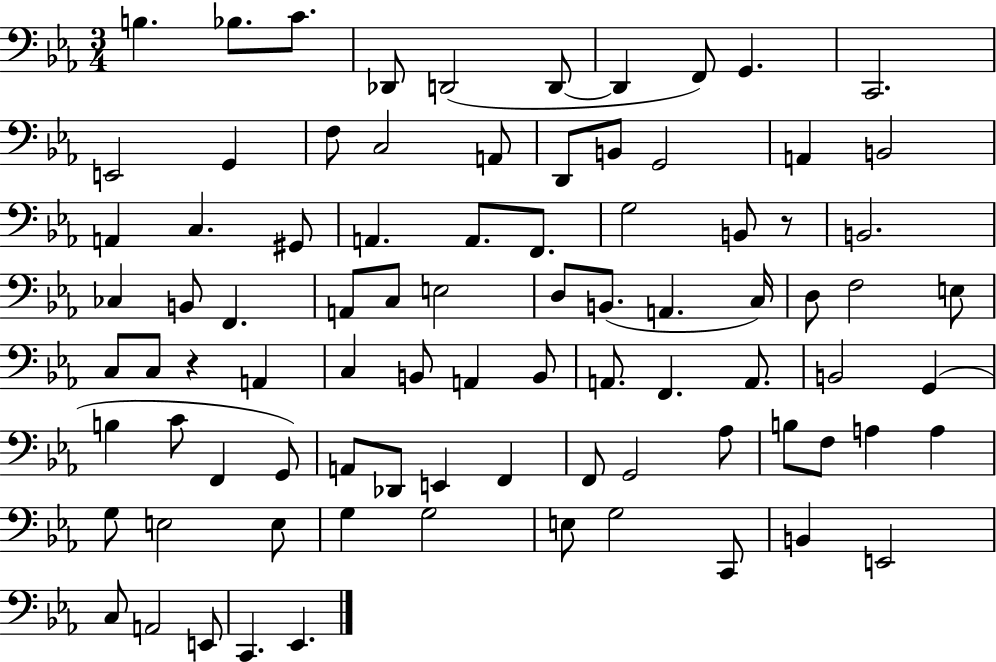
{
  \clef bass
  \numericTimeSignature
  \time 3/4
  \key ees \major
  b4. bes8. c'8. | des,8 d,2( d,8~ | d,4 f,8) g,4. | c,2. | \break e,2 g,4 | f8 c2 a,8 | d,8 b,8 g,2 | a,4 b,2 | \break a,4 c4. gis,8 | a,4. a,8. f,8. | g2 b,8 r8 | b,2. | \break ces4 b,8 f,4. | a,8 c8 e2 | d8 b,8.( a,4. c16) | d8 f2 e8 | \break c8 c8 r4 a,4 | c4 b,8 a,4 b,8 | a,8. f,4. a,8. | b,2 g,4( | \break b4 c'8 f,4 g,8) | a,8 des,8 e,4 f,4 | f,8 g,2 aes8 | b8 f8 a4 a4 | \break g8 e2 e8 | g4 g2 | e8 g2 c,8 | b,4 e,2 | \break c8 a,2 e,8 | c,4. ees,4. | \bar "|."
}